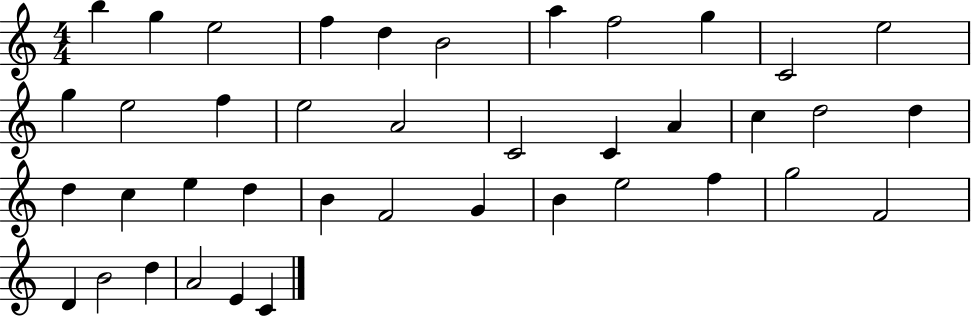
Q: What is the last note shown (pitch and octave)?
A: C4